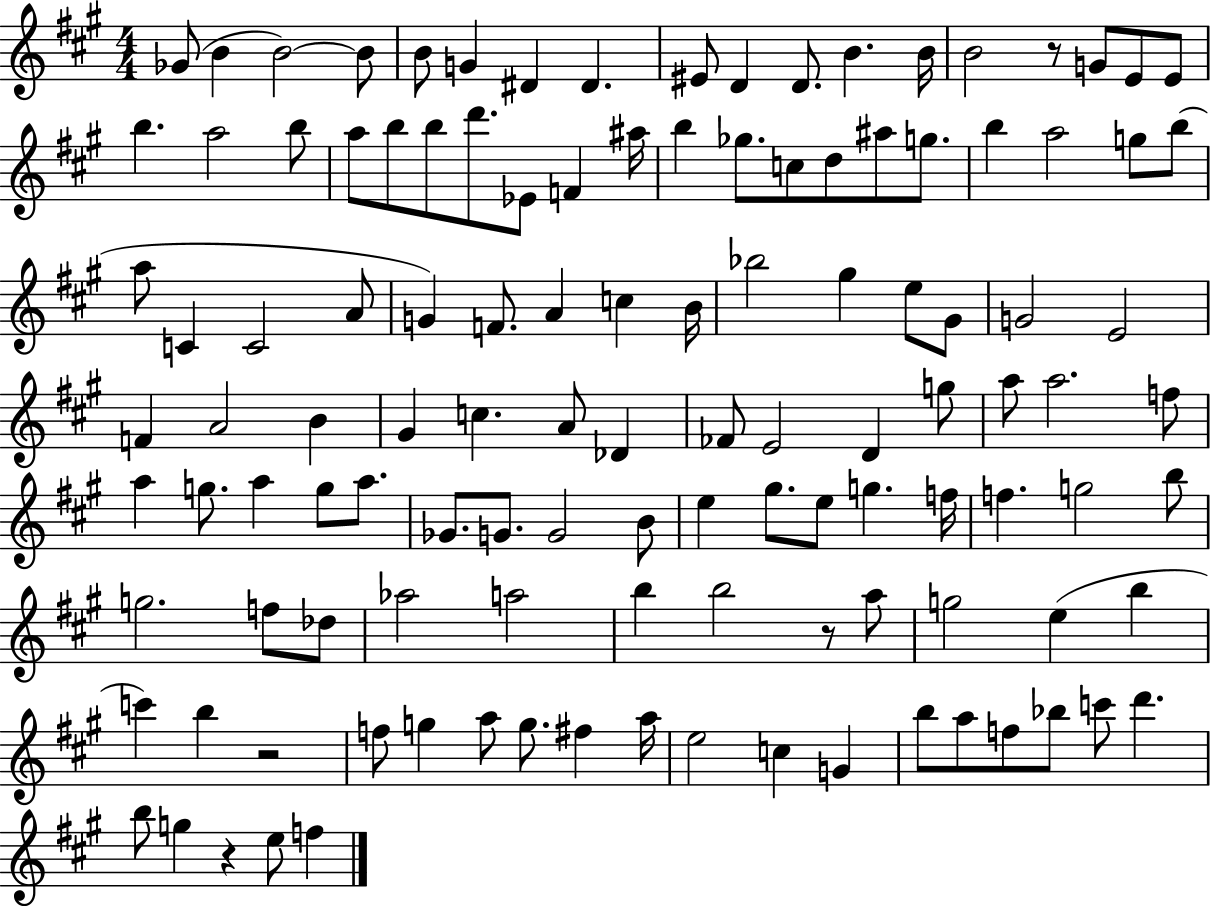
X:1
T:
M:4/4
L:1/8
K:A
(_G B2 B4-) B | B =G2 ^D2 ^D3 | ^E D2 D3/2 B3 B/2 | B4 z =G E E |
b3 a4 b | a b b d'3/2 _E =F2 ^a/2 | b2 _g3/2 =c d ^a =g3/2 | b2 a4 =g (b |
a =C2 =C4 A | =G2) =F3/2 A2 =c2 B/2 | _b4 g2 e G | =G4 E4 |
=F2 A4 B2 | G2 =c3 A _D2 | _F E4 D2 =g | a a6 =f |
a2 =g3/2 a2 =g a3/2 | _G3/2 =G3/2 =G4 B | e2 g3/2 e =g3 =f/2 | =f3 =g4 b |
=g6 =f _d | _a4 =a4 | b2 b4 z a | =g4 (e2 b2 |
=c'2) b2 z4 | =f =g2 a =g3/2 ^f2 a/2 | e4 =c2 =G2 | b a =f _b =c' d'3 |
b =g2 z2 e =f2 |]